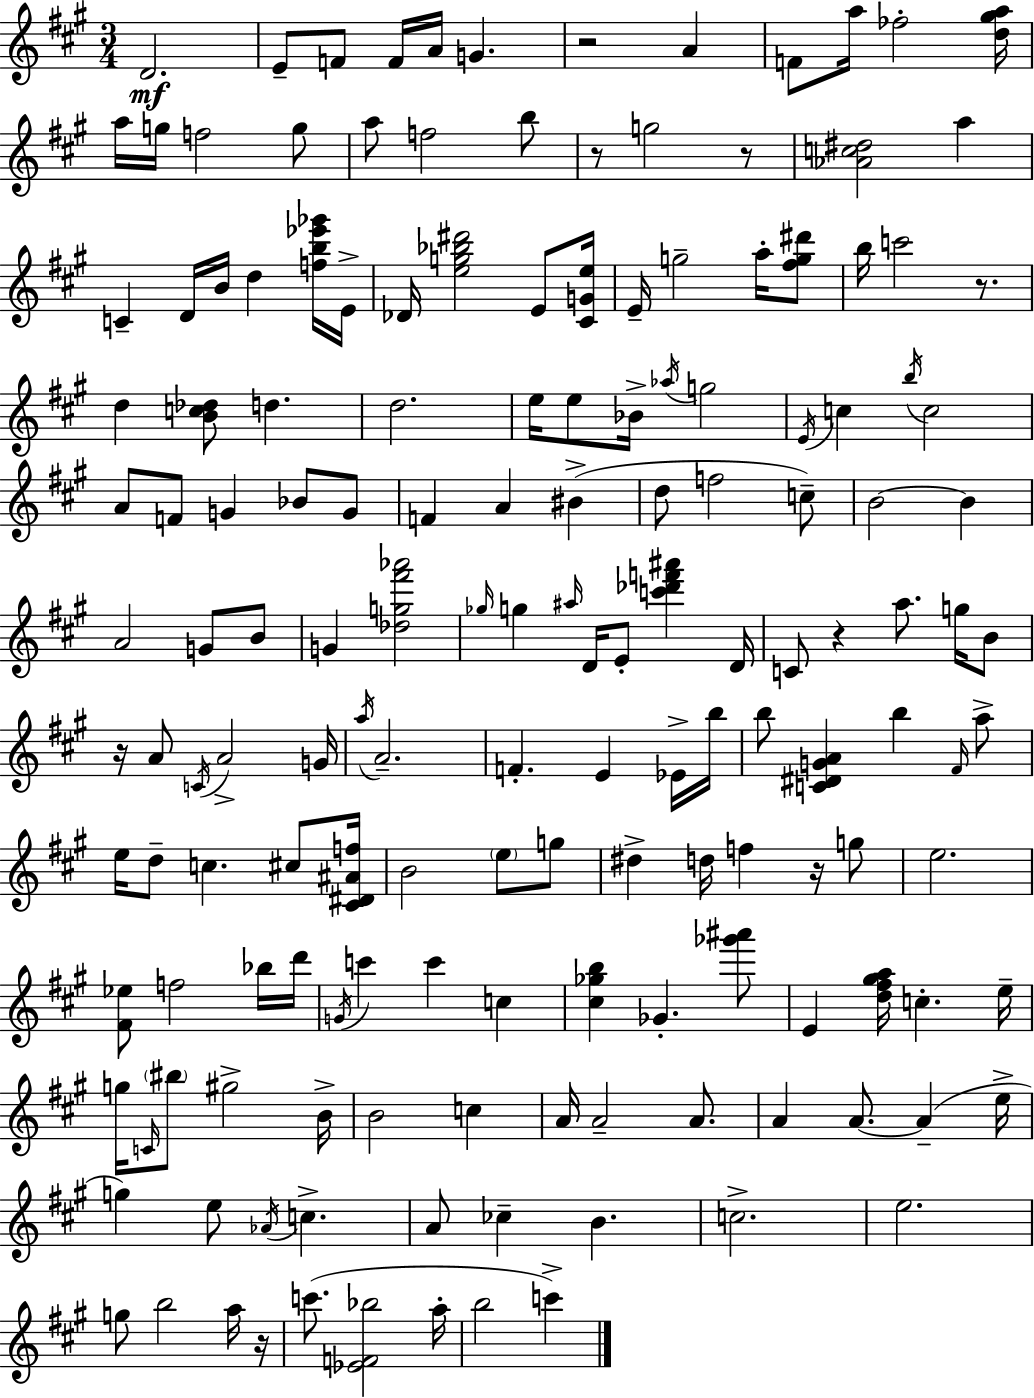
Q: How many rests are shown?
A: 8